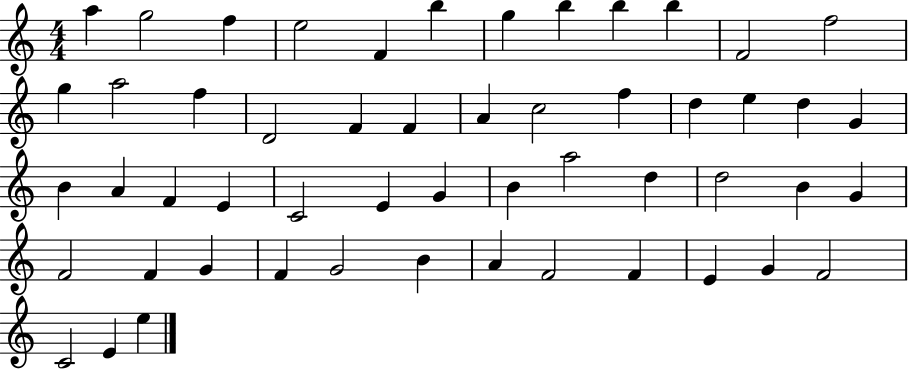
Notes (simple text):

A5/q G5/h F5/q E5/h F4/q B5/q G5/q B5/q B5/q B5/q F4/h F5/h G5/q A5/h F5/q D4/h F4/q F4/q A4/q C5/h F5/q D5/q E5/q D5/q G4/q B4/q A4/q F4/q E4/q C4/h E4/q G4/q B4/q A5/h D5/q D5/h B4/q G4/q F4/h F4/q G4/q F4/q G4/h B4/q A4/q F4/h F4/q E4/q G4/q F4/h C4/h E4/q E5/q